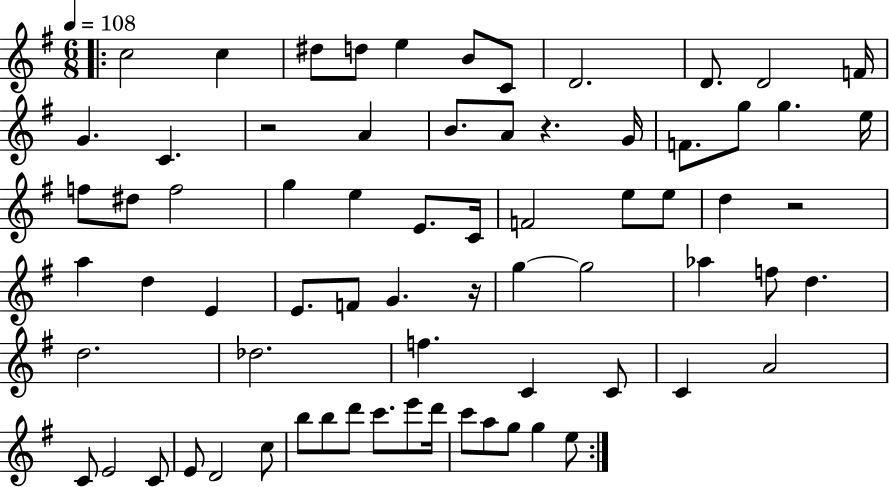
C5/h C5/q D#5/e D5/e E5/q B4/e C4/e D4/h. D4/e. D4/h F4/s G4/q. C4/q. R/h A4/q B4/e. A4/e R/q. G4/s F4/e. G5/e G5/q. E5/s F5/e D#5/e F5/h G5/q E5/q E4/e. C4/s F4/h E5/e E5/e D5/q R/h A5/q D5/q E4/q E4/e. F4/e G4/q. R/s G5/q G5/h Ab5/q F5/e D5/q. D5/h. Db5/h. F5/q. C4/q C4/e C4/q A4/h C4/e E4/h C4/e E4/e D4/h C5/e B5/e B5/e D6/e C6/e. E6/e D6/s C6/e A5/e G5/e G5/q E5/e